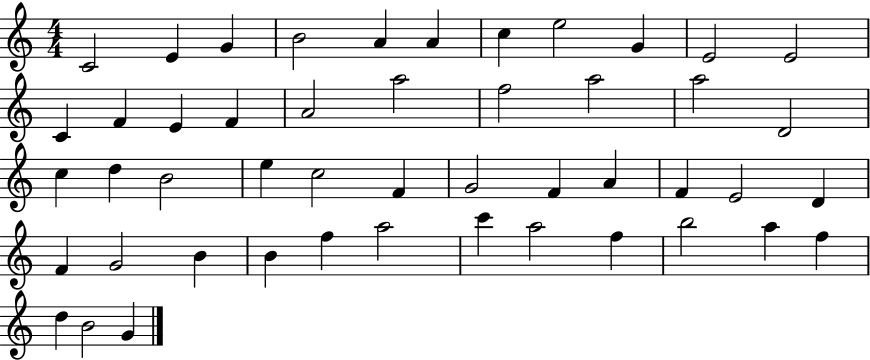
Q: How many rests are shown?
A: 0